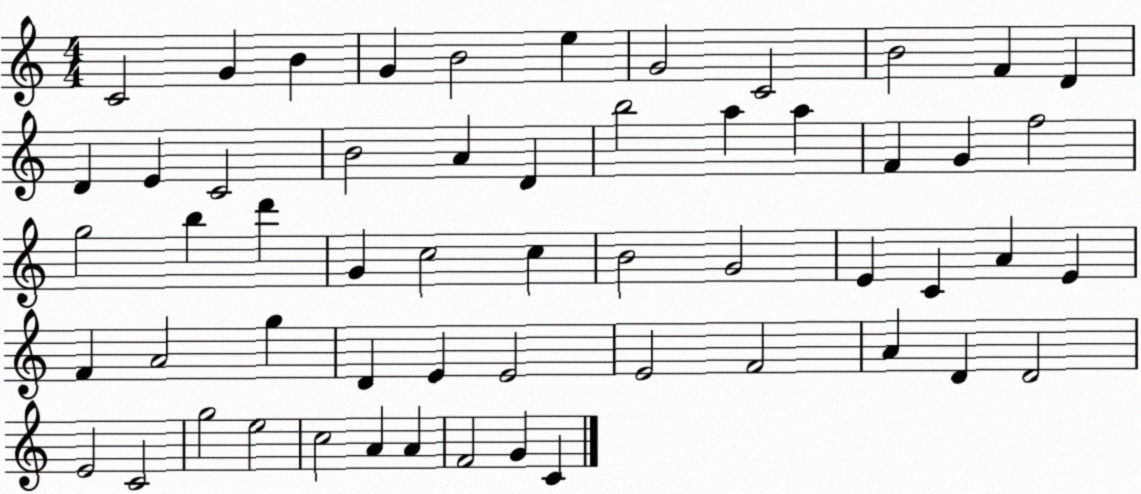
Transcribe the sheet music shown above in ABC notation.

X:1
T:
M:4/4
L:1/8
K:C
C4 G2 B2 | G2 B4 e2 | G4 C4 | B4 F2 D2 |
D2 E2 C4 | B4 A2 D2 | b4 a2 a2 | F2 G2 f4 |
g4 b2 d'2 | G2 c4 c2 | B4 G4 | E2 C2 A2 E2 |
F2 A4 g2 | D2 E2 E4 | E4 F4 | A2 D2 D4 |
E4 C4 | g4 e4 | c4 A2 A2 | F4 G2 C2 |]